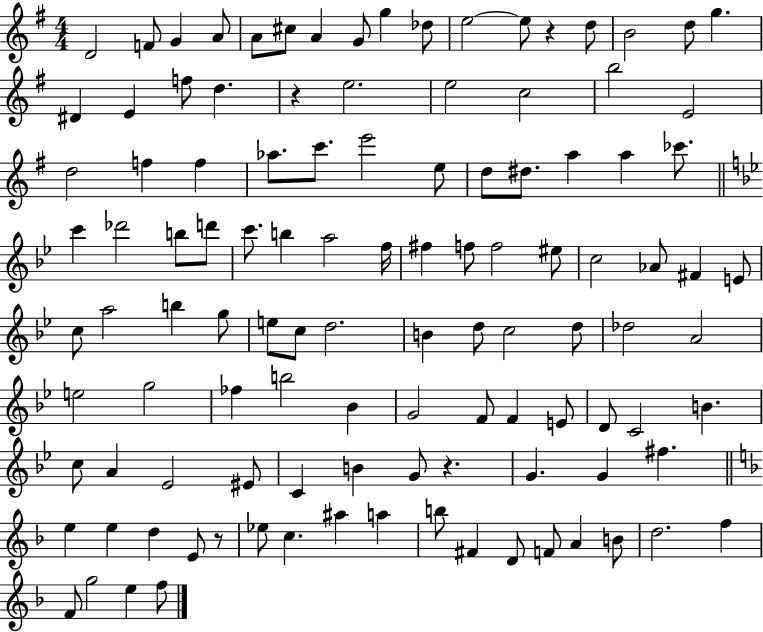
{
  \clef treble
  \numericTimeSignature
  \time 4/4
  \key g \major
  d'2 f'8 g'4 a'8 | a'8 cis''8 a'4 g'8 g''4 des''8 | e''2~ e''8 r4 d''8 | b'2 d''8 g''4. | \break dis'4 e'4 f''8 d''4. | r4 e''2. | e''2 c''2 | b''2 e'2 | \break d''2 f''4 f''4 | aes''8. c'''8. e'''2 e''8 | d''8 dis''8. a''4 a''4 ces'''8. | \bar "||" \break \key bes \major c'''4 des'''2 b''8 d'''8 | c'''8. b''4 a''2 f''16 | fis''4 f''8 f''2 eis''8 | c''2 aes'8 fis'4 e'8 | \break c''8 a''2 b''4 g''8 | e''8 c''8 d''2. | b'4 d''8 c''2 d''8 | des''2 a'2 | \break e''2 g''2 | fes''4 b''2 bes'4 | g'2 f'8 f'4 e'8 | d'8 c'2 b'4. | \break c''8 a'4 ees'2 eis'8 | c'4 b'4 g'8 r4. | g'4. g'4 fis''4. | \bar "||" \break \key f \major e''4 e''4 d''4 e'8 r8 | ees''8 c''4. ais''4 a''4 | b''8 fis'4 d'8 f'8 a'4 b'8 | d''2. f''4 | \break f'8 g''2 e''4 f''8 | \bar "|."
}